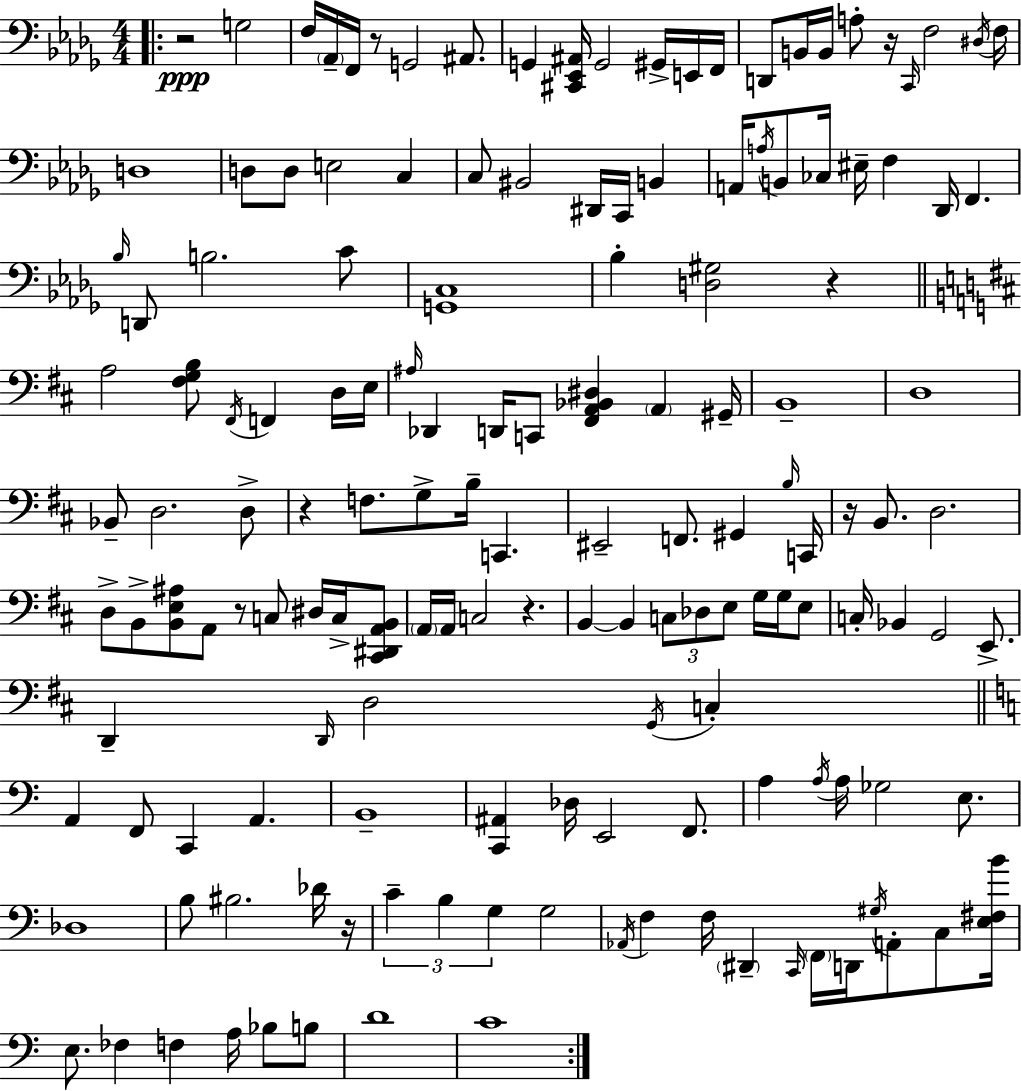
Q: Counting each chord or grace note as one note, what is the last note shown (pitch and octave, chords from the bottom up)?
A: C4